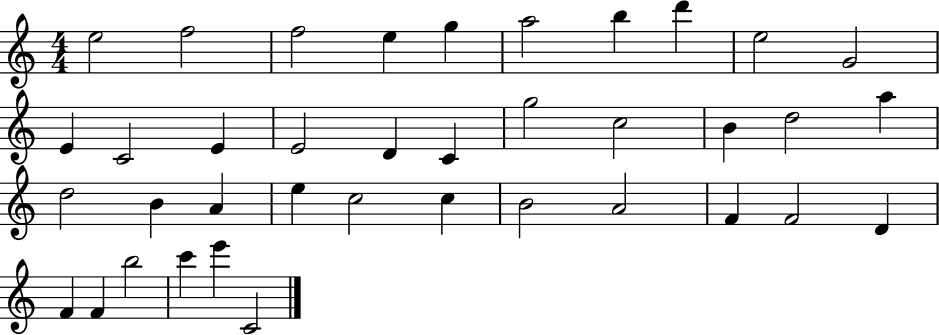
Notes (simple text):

E5/h F5/h F5/h E5/q G5/q A5/h B5/q D6/q E5/h G4/h E4/q C4/h E4/q E4/h D4/q C4/q G5/h C5/h B4/q D5/h A5/q D5/h B4/q A4/q E5/q C5/h C5/q B4/h A4/h F4/q F4/h D4/q F4/q F4/q B5/h C6/q E6/q C4/h